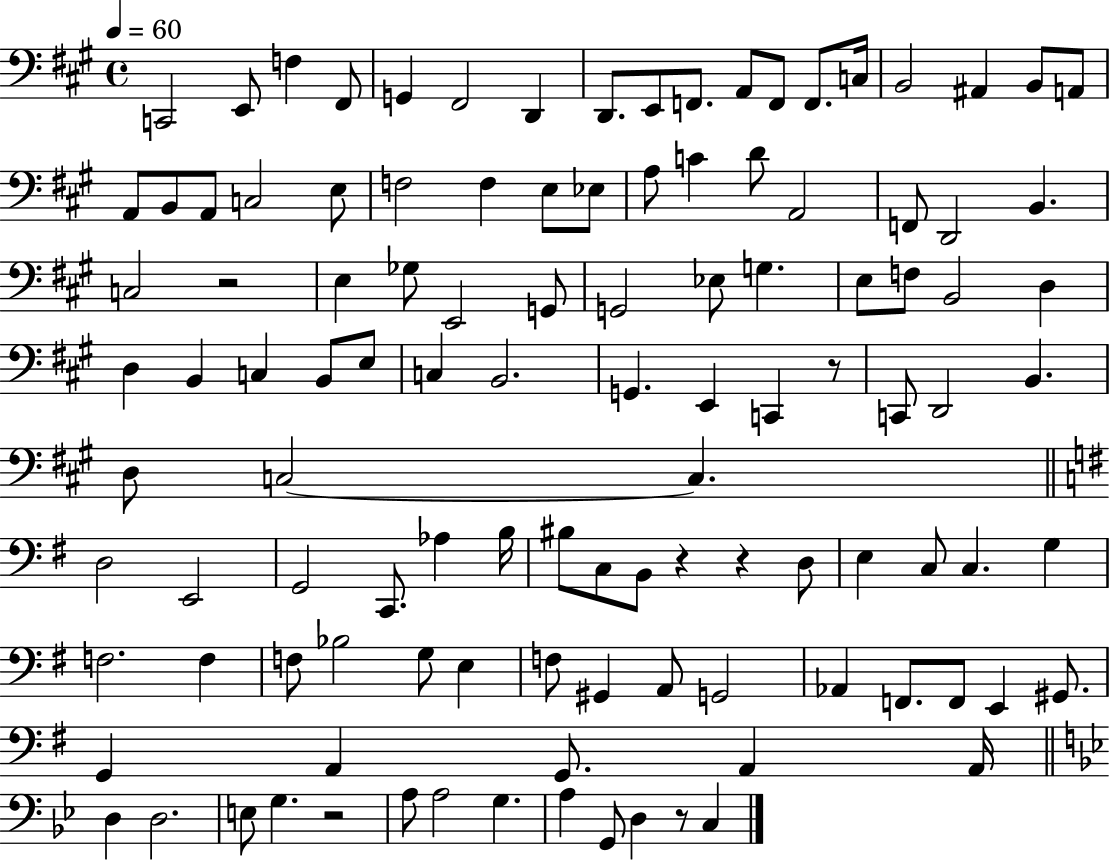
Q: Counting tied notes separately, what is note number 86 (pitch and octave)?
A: G2